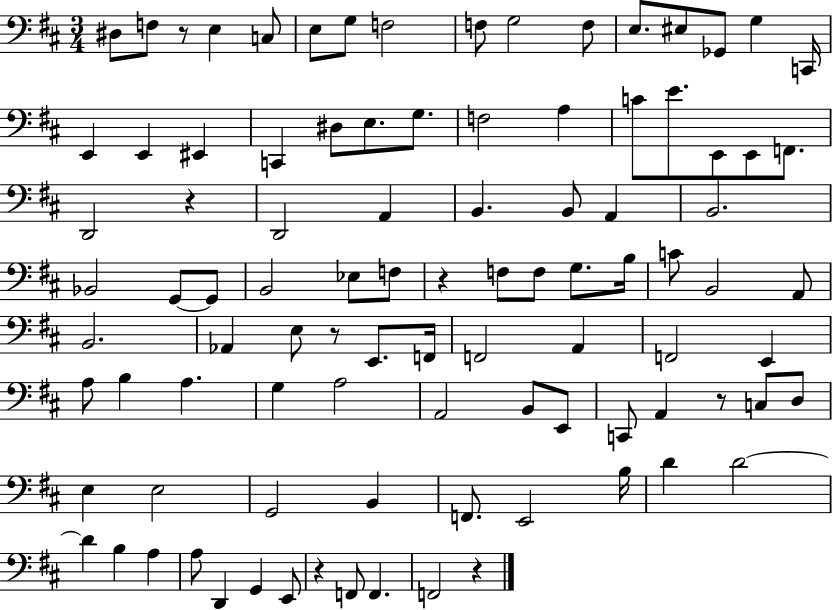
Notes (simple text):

D#3/e F3/e R/e E3/q C3/e E3/e G3/e F3/h F3/e G3/h F3/e E3/e. E#3/e Gb2/e G3/q C2/s E2/q E2/q E#2/q C2/q D#3/e E3/e. G3/e. F3/h A3/q C4/e E4/e. E2/e E2/e F2/e. D2/h R/q D2/h A2/q B2/q. B2/e A2/q B2/h. Bb2/h G2/e G2/e B2/h Eb3/e F3/e R/q F3/e F3/e G3/e. B3/s C4/e B2/h A2/e B2/h. Ab2/q E3/e R/e E2/e. F2/s F2/h A2/q F2/h E2/q A3/e B3/q A3/q. G3/q A3/h A2/h B2/e E2/e C2/e A2/q R/e C3/e D3/e E3/q E3/h G2/h B2/q F2/e. E2/h B3/s D4/q D4/h D4/q B3/q A3/q A3/e D2/q G2/q E2/e R/q F2/e F2/q. F2/h R/q